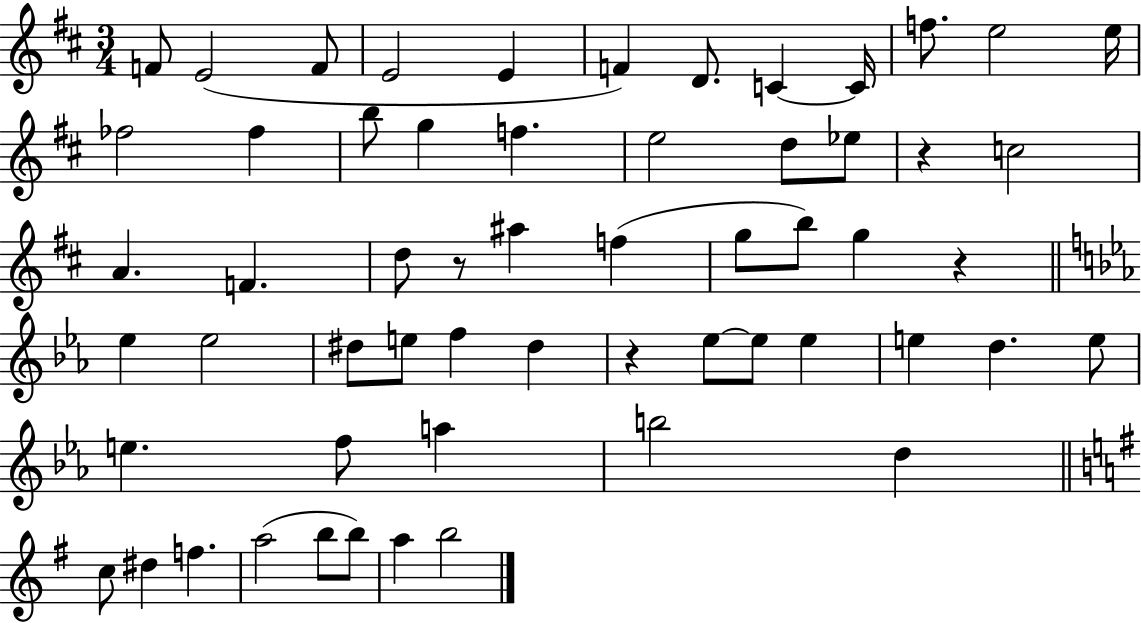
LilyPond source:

{
  \clef treble
  \numericTimeSignature
  \time 3/4
  \key d \major
  f'8 e'2( f'8 | e'2 e'4 | f'4) d'8. c'4~ c'16 | f''8. e''2 e''16 | \break fes''2 fes''4 | b''8 g''4 f''4. | e''2 d''8 ees''8 | r4 c''2 | \break a'4. f'4. | d''8 r8 ais''4 f''4( | g''8 b''8) g''4 r4 | \bar "||" \break \key ees \major ees''4 ees''2 | dis''8 e''8 f''4 dis''4 | r4 ees''8~ ees''8 ees''4 | e''4 d''4. e''8 | \break e''4. f''8 a''4 | b''2 d''4 | \bar "||" \break \key g \major c''8 dis''4 f''4. | a''2( b''8 b''8) | a''4 b''2 | \bar "|."
}